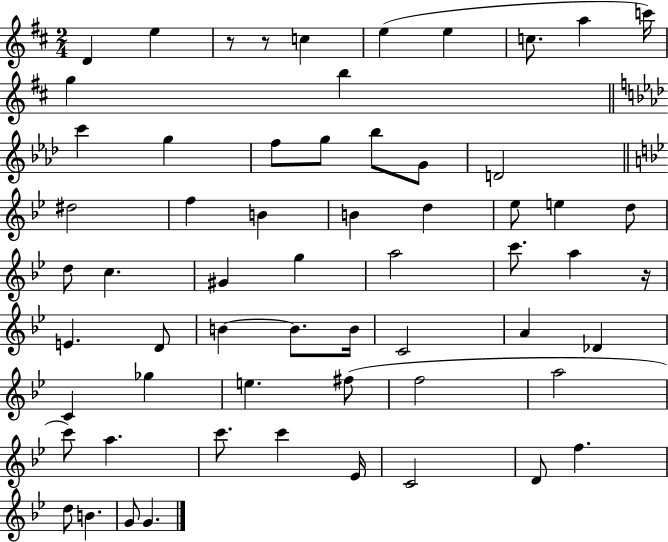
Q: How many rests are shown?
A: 3